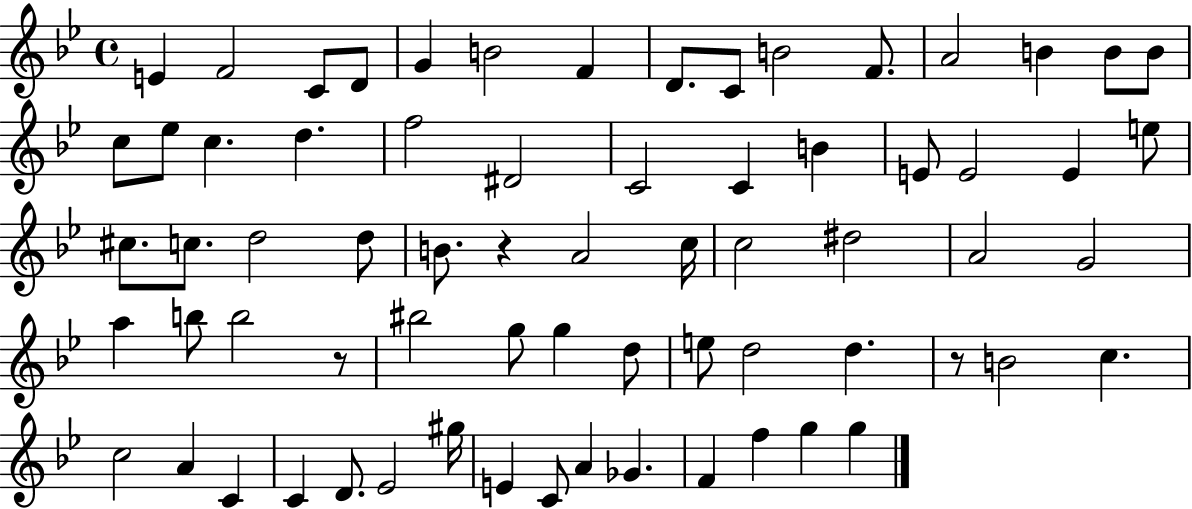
E4/q F4/h C4/e D4/e G4/q B4/h F4/q D4/e. C4/e B4/h F4/e. A4/h B4/q B4/e B4/e C5/e Eb5/e C5/q. D5/q. F5/h D#4/h C4/h C4/q B4/q E4/e E4/h E4/q E5/e C#5/e. C5/e. D5/h D5/e B4/e. R/q A4/h C5/s C5/h D#5/h A4/h G4/h A5/q B5/e B5/h R/e B#5/h G5/e G5/q D5/e E5/e D5/h D5/q. R/e B4/h C5/q. C5/h A4/q C4/q C4/q D4/e. Eb4/h G#5/s E4/q C4/e A4/q Gb4/q. F4/q F5/q G5/q G5/q